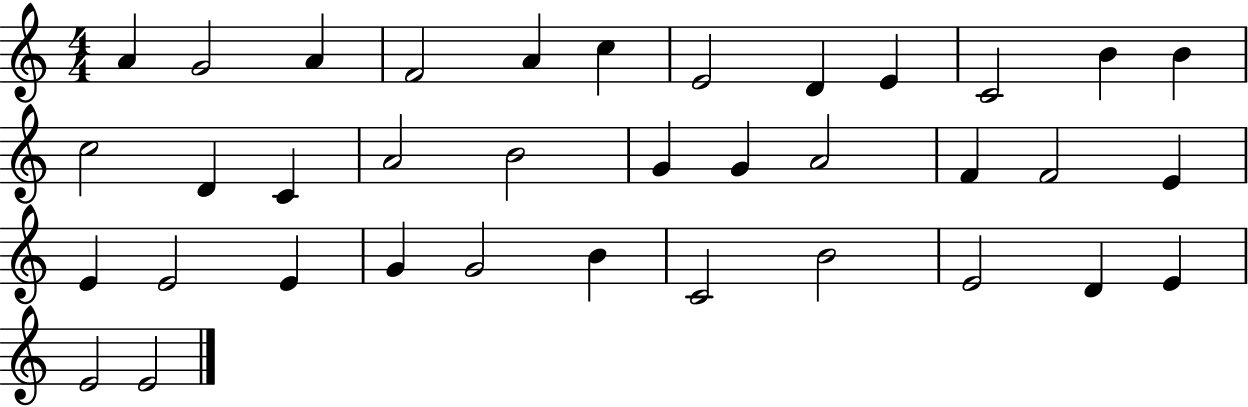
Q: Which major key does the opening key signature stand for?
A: C major